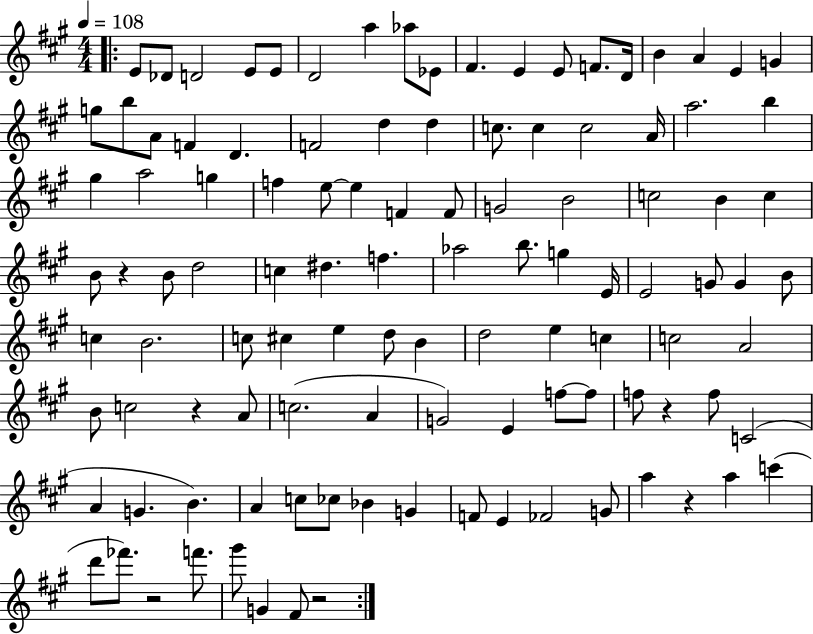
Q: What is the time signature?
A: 4/4